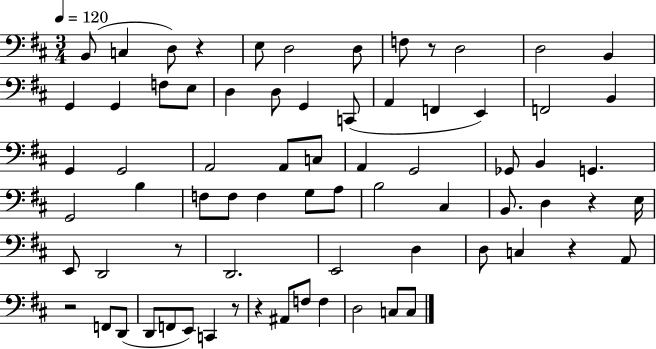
B2/e C3/q D3/e R/q E3/e D3/h D3/e F3/e R/e D3/h D3/h B2/q G2/q G2/q F3/e E3/e D3/q D3/e G2/q C2/e A2/q F2/q E2/q F2/h B2/q G2/q G2/h A2/h A2/e C3/e A2/q G2/h Gb2/e B2/q G2/q. G2/h B3/q F3/e F3/e F3/q G3/e A3/e B3/h C#3/q B2/e. D3/q R/q E3/s E2/e D2/h R/e D2/h. E2/h D3/q D3/e C3/q R/q A2/e R/h F2/e D2/e D2/e F2/e E2/e C2/q R/e R/q A#2/e F3/e F3/q D3/h C3/e C3/e